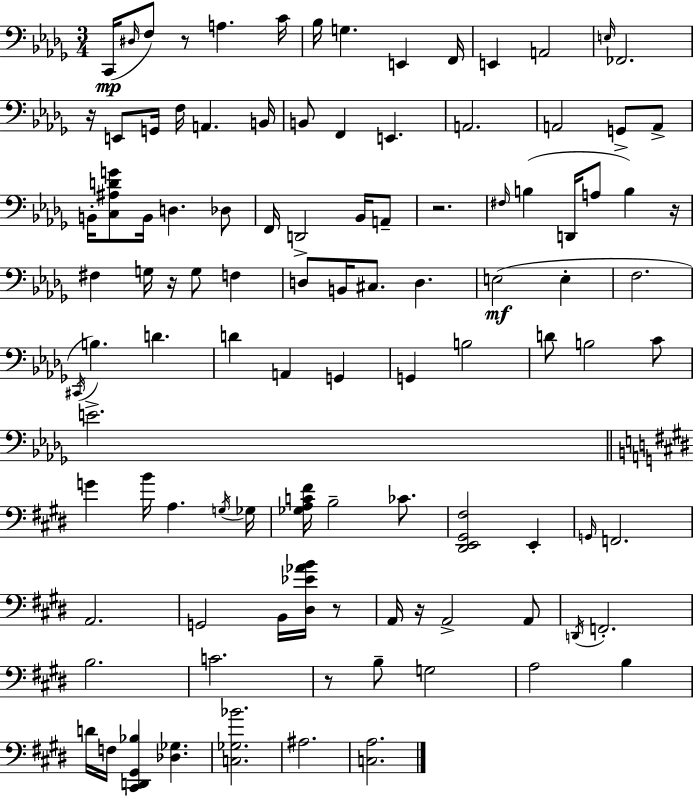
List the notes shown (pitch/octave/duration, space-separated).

C2/s {D#3/s} F3/e R/e A3/q. C4/s Bb3/s G3/q. E2/q F2/s E2/q A2/h {E3/s} Fb2/h. R/s E2/e G2/s F3/s A2/q. B2/s B2/e F2/q E2/q. A2/h. A2/h G2/e A2/e B2/s [C3,A#3,D4,G4]/e B2/s D3/q. Db3/e F2/s D2/h Bb2/s A2/e R/h. {F#3/s} B3/q D2/s A3/e B3/q R/s F#3/q G3/s R/s G3/e F3/q D3/e B2/s C#3/e. D3/q. E3/h E3/q F3/h. {C#2/s} B3/q. D4/q. D4/q A2/q G2/q G2/q B3/h D4/e B3/h C4/e E4/h. G4/q B4/s A3/q. {G3/s} Gb3/s [Gb3,A3,C4,F#4]/s B3/h Cb4/e. [D#2,E2,G#2,F#3]/h E2/q {G2/s} F2/h. A2/h. G2/h B2/s [D#3,Eb4,Ab4,B4]/s R/e A2/s R/s A2/h A2/e {D2/s} F2/h. B3/h. C4/h. R/e B3/e G3/h A3/h B3/q D4/s F3/s [C#2,D2,G#2,Bb3]/q [Db3,Gb3]/q. [C3,Gb3,Bb4]/h. A#3/h. [C3,A3]/h.